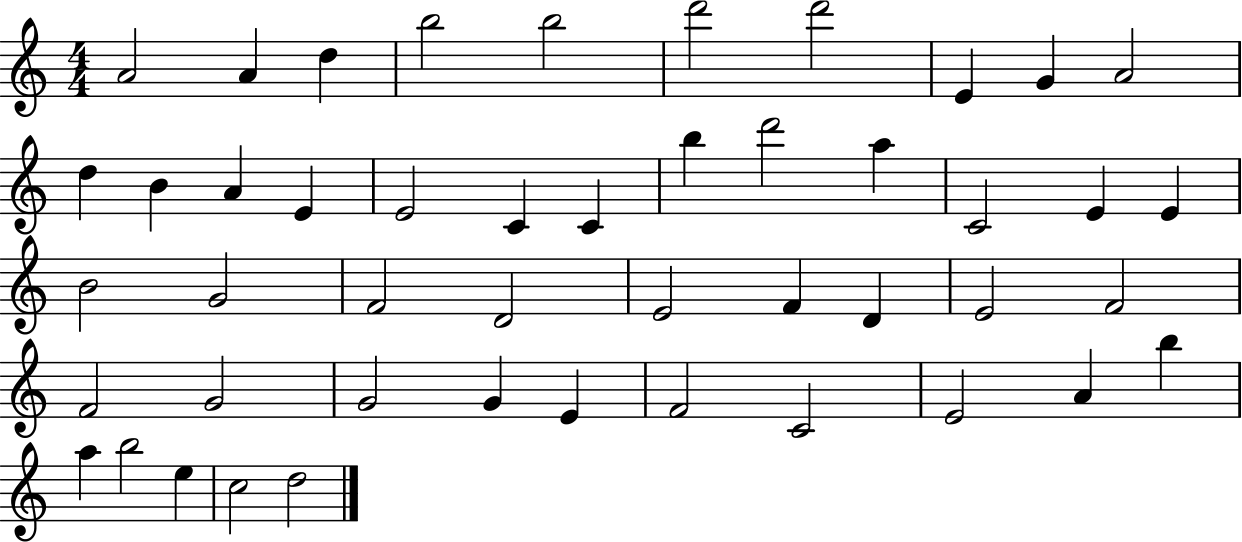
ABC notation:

X:1
T:
M:4/4
L:1/8
K:C
A4 A2 d2 | b4 b4 | d'4 d'4 | E2 G2 A4 |
d2 B2 A2 E2 | E4 C2 C2 | b2 d'4 a2 | C4 E2 E2 |
B4 G4 | F4 D4 | E4 F2 D2 | E4 F4 |
F4 G4 | G4 G2 E2 | F4 C4 | E4 A2 b2 |
a2 b4 e2 | c4 d4 |]